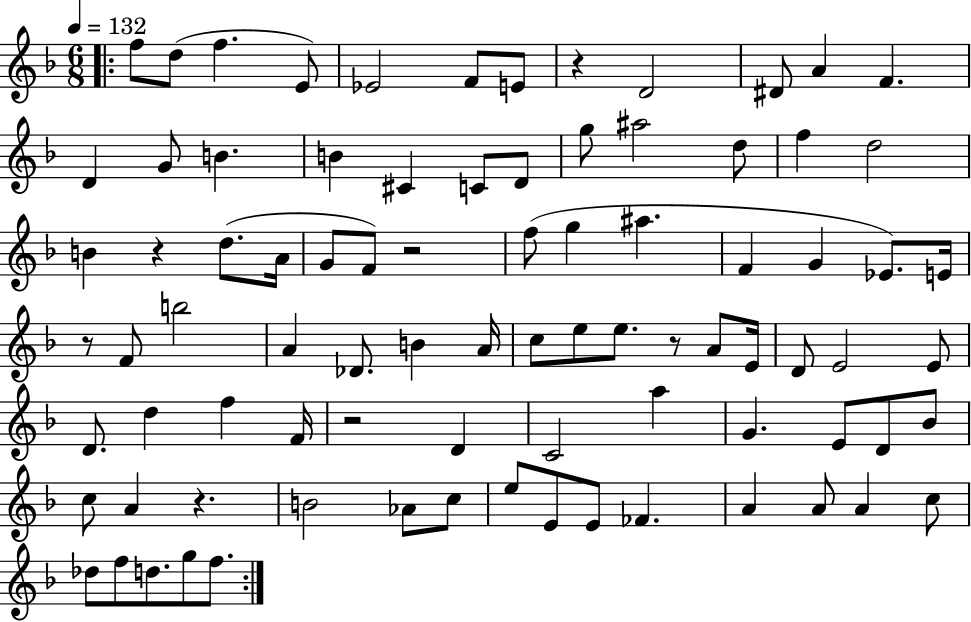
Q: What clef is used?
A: treble